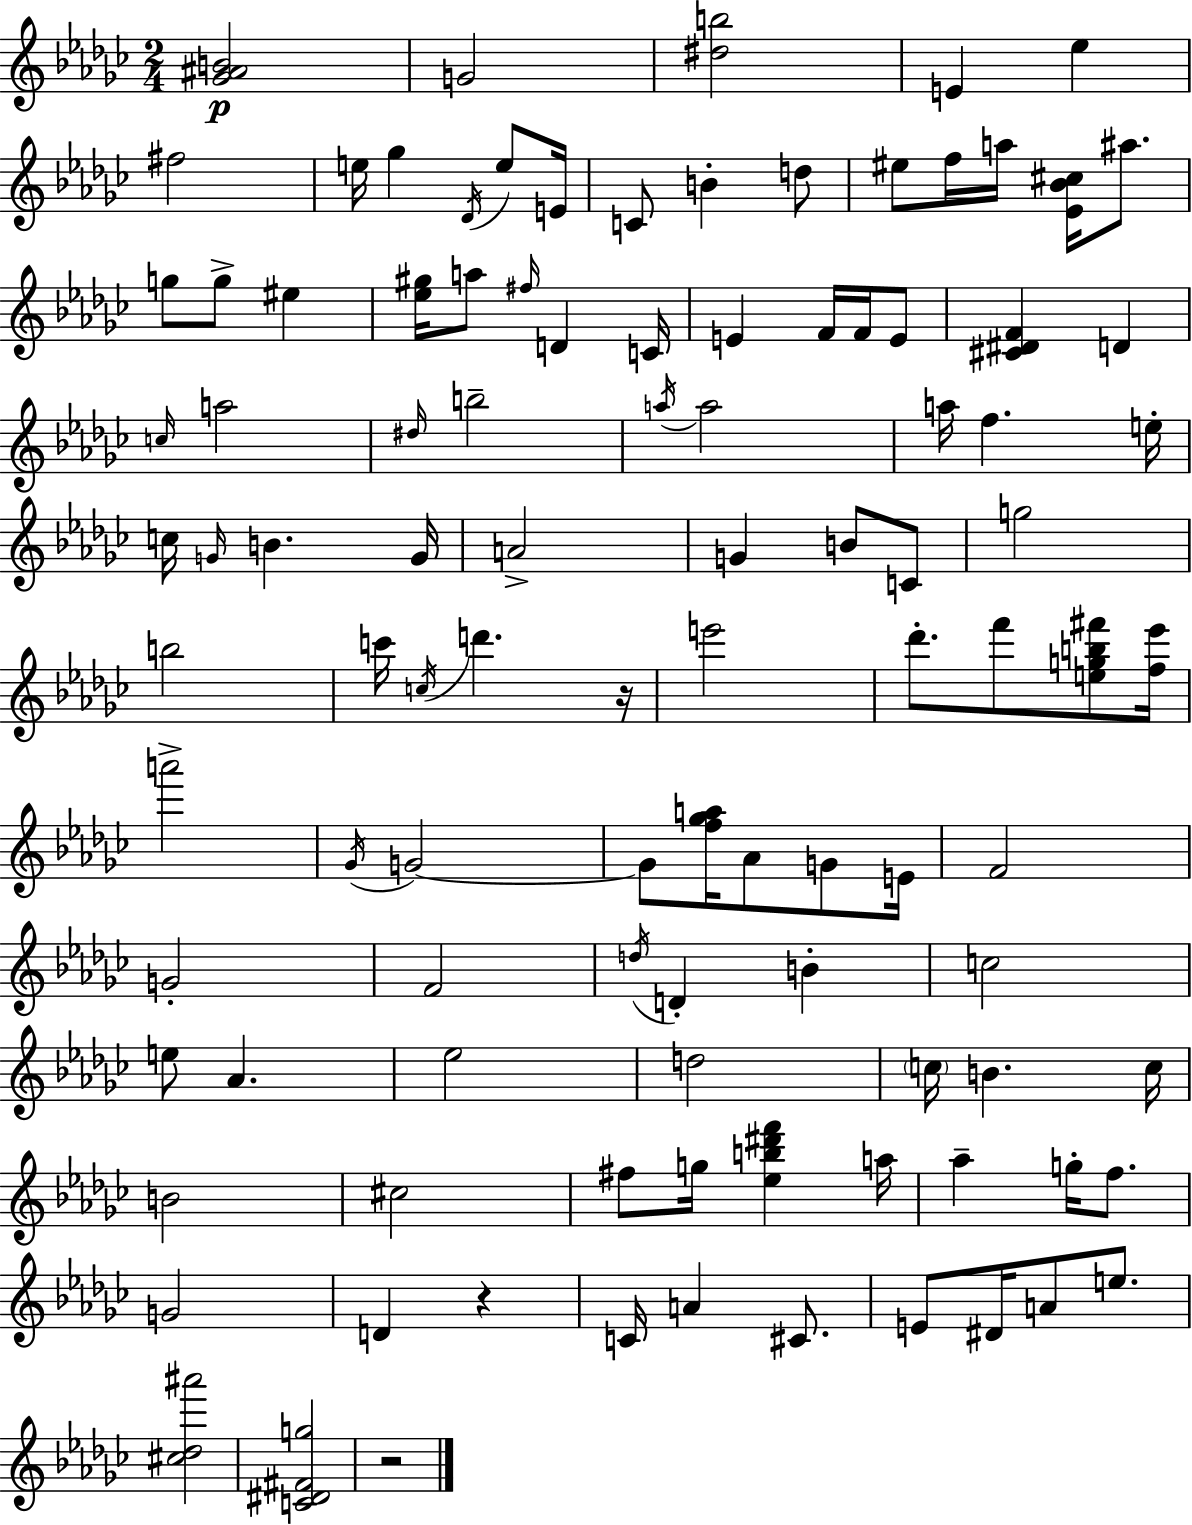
X:1
T:
M:2/4
L:1/8
K:Ebm
!p![G^A=B]4 | =G4 | [^d=b]4 | =E2 _e2 |
^f4 | =e/2 g2 {/D/2} =e =E/2 | =C .=B2 =d | ^e f/2 =a/2 [_EB^c]/2 ^a3/2 |
=g !accent!=g ^e2 | [e^g]/2 =a {^f/2} =D2 =C/2 | =E2 F/2 F/2 =E | [^C^DF]2 =D2 |
{=c/2} =a4 | {^d/2} !tenuto!=b4 | {/=a/2} =a4 | =a/2 f3 .=e/2 |
=c/2 {=G/2} =B3 =G/2 | !accent!=A4 | =G2 =B =C | =g4 |
=b4 | =c'/2 {/=c/2} =d'3 z/2 | =e'4 | .d'3/2 f' [=e=g=b^f'] [=f_e']/2 |
!accent!=a'4 | {/G/2} =G4- | =G [f_g=a]/2 _A =G =E/2 | F4 |
.=G4 | F4 | {/=d/2} .=D2 .=B2 | =c4 |
=e A3 | e4 | =d4 | =c/2 =B3 =c/2 |
=B4 | ^c4 | ^f =g/2 [e=b^d'=f']2 =a/2 | !tenuto!a2 .=g/2 f3/2 |
=G4 | =D2 z2 | =C/2 =A2 ^C3/2 | =E ^D/2 =A =e3/2 |
[^cd^a']4 | [=C^D^F=g]4 | z4 |]